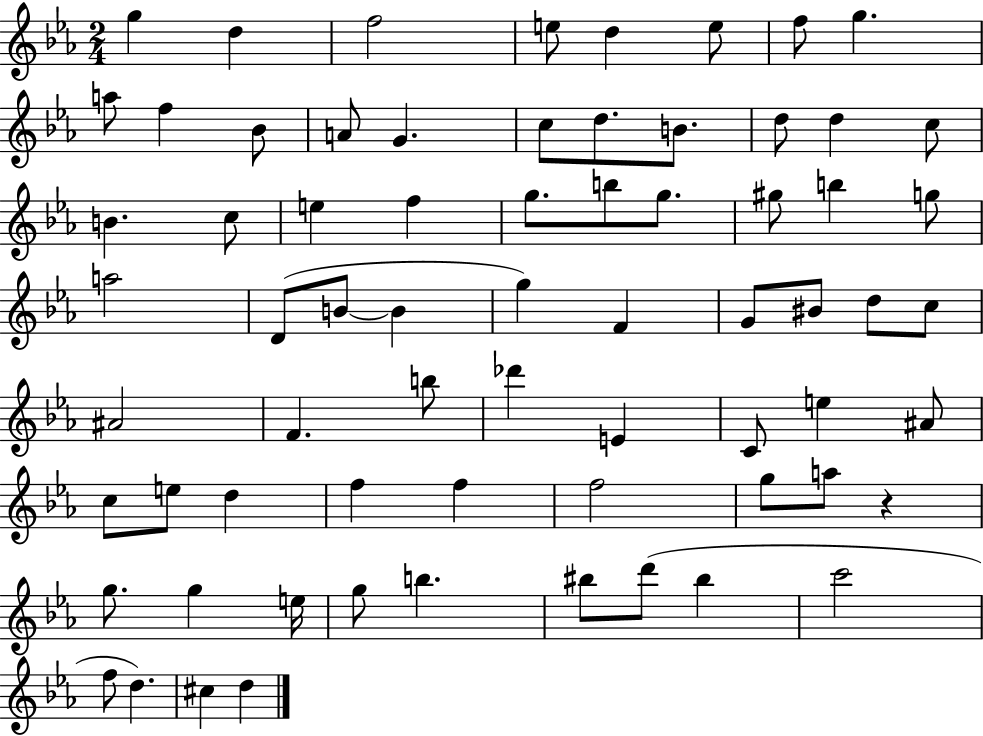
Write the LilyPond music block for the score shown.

{
  \clef treble
  \numericTimeSignature
  \time 2/4
  \key ees \major
  g''4 d''4 | f''2 | e''8 d''4 e''8 | f''8 g''4. | \break a''8 f''4 bes'8 | a'8 g'4. | c''8 d''8. b'8. | d''8 d''4 c''8 | \break b'4. c''8 | e''4 f''4 | g''8. b''8 g''8. | gis''8 b''4 g''8 | \break a''2 | d'8( b'8~ b'4 | g''4) f'4 | g'8 bis'8 d''8 c''8 | \break ais'2 | f'4. b''8 | des'''4 e'4 | c'8 e''4 ais'8 | \break c''8 e''8 d''4 | f''4 f''4 | f''2 | g''8 a''8 r4 | \break g''8. g''4 e''16 | g''8 b''4. | bis''8 d'''8( bis''4 | c'''2 | \break f''8 d''4.) | cis''4 d''4 | \bar "|."
}